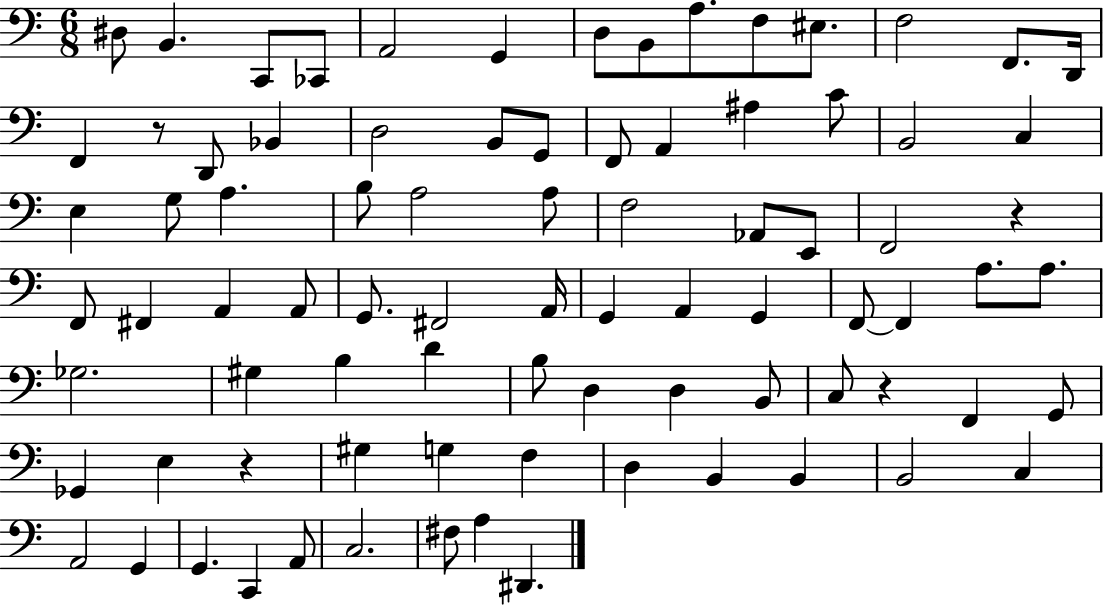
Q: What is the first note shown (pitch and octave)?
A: D#3